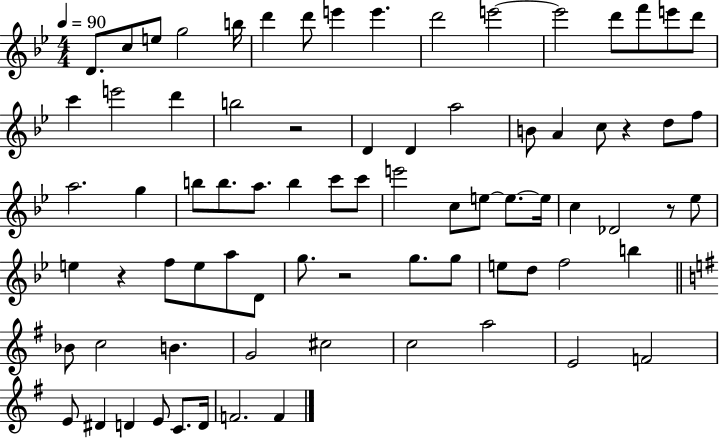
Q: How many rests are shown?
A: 5